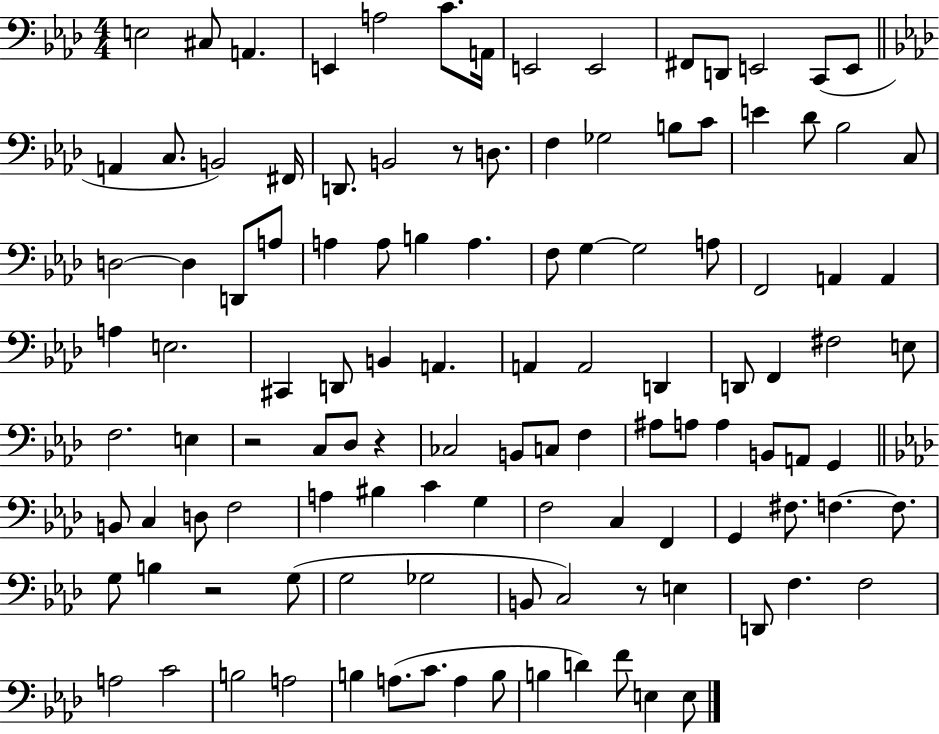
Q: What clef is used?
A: bass